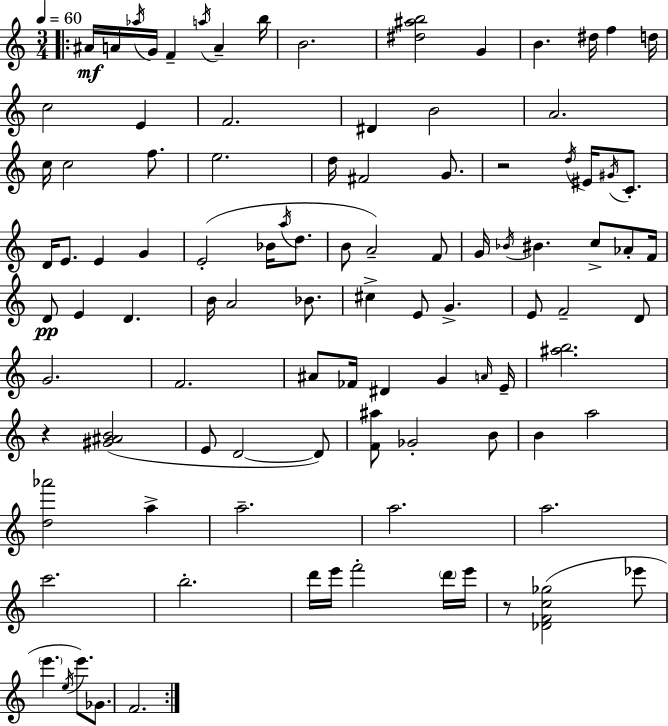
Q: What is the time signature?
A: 3/4